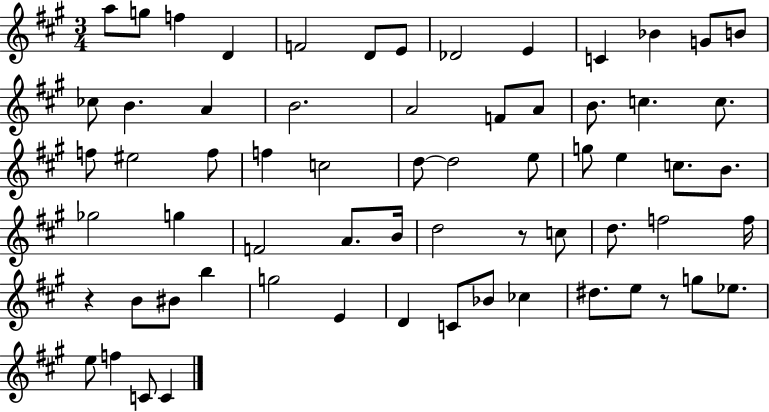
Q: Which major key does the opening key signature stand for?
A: A major